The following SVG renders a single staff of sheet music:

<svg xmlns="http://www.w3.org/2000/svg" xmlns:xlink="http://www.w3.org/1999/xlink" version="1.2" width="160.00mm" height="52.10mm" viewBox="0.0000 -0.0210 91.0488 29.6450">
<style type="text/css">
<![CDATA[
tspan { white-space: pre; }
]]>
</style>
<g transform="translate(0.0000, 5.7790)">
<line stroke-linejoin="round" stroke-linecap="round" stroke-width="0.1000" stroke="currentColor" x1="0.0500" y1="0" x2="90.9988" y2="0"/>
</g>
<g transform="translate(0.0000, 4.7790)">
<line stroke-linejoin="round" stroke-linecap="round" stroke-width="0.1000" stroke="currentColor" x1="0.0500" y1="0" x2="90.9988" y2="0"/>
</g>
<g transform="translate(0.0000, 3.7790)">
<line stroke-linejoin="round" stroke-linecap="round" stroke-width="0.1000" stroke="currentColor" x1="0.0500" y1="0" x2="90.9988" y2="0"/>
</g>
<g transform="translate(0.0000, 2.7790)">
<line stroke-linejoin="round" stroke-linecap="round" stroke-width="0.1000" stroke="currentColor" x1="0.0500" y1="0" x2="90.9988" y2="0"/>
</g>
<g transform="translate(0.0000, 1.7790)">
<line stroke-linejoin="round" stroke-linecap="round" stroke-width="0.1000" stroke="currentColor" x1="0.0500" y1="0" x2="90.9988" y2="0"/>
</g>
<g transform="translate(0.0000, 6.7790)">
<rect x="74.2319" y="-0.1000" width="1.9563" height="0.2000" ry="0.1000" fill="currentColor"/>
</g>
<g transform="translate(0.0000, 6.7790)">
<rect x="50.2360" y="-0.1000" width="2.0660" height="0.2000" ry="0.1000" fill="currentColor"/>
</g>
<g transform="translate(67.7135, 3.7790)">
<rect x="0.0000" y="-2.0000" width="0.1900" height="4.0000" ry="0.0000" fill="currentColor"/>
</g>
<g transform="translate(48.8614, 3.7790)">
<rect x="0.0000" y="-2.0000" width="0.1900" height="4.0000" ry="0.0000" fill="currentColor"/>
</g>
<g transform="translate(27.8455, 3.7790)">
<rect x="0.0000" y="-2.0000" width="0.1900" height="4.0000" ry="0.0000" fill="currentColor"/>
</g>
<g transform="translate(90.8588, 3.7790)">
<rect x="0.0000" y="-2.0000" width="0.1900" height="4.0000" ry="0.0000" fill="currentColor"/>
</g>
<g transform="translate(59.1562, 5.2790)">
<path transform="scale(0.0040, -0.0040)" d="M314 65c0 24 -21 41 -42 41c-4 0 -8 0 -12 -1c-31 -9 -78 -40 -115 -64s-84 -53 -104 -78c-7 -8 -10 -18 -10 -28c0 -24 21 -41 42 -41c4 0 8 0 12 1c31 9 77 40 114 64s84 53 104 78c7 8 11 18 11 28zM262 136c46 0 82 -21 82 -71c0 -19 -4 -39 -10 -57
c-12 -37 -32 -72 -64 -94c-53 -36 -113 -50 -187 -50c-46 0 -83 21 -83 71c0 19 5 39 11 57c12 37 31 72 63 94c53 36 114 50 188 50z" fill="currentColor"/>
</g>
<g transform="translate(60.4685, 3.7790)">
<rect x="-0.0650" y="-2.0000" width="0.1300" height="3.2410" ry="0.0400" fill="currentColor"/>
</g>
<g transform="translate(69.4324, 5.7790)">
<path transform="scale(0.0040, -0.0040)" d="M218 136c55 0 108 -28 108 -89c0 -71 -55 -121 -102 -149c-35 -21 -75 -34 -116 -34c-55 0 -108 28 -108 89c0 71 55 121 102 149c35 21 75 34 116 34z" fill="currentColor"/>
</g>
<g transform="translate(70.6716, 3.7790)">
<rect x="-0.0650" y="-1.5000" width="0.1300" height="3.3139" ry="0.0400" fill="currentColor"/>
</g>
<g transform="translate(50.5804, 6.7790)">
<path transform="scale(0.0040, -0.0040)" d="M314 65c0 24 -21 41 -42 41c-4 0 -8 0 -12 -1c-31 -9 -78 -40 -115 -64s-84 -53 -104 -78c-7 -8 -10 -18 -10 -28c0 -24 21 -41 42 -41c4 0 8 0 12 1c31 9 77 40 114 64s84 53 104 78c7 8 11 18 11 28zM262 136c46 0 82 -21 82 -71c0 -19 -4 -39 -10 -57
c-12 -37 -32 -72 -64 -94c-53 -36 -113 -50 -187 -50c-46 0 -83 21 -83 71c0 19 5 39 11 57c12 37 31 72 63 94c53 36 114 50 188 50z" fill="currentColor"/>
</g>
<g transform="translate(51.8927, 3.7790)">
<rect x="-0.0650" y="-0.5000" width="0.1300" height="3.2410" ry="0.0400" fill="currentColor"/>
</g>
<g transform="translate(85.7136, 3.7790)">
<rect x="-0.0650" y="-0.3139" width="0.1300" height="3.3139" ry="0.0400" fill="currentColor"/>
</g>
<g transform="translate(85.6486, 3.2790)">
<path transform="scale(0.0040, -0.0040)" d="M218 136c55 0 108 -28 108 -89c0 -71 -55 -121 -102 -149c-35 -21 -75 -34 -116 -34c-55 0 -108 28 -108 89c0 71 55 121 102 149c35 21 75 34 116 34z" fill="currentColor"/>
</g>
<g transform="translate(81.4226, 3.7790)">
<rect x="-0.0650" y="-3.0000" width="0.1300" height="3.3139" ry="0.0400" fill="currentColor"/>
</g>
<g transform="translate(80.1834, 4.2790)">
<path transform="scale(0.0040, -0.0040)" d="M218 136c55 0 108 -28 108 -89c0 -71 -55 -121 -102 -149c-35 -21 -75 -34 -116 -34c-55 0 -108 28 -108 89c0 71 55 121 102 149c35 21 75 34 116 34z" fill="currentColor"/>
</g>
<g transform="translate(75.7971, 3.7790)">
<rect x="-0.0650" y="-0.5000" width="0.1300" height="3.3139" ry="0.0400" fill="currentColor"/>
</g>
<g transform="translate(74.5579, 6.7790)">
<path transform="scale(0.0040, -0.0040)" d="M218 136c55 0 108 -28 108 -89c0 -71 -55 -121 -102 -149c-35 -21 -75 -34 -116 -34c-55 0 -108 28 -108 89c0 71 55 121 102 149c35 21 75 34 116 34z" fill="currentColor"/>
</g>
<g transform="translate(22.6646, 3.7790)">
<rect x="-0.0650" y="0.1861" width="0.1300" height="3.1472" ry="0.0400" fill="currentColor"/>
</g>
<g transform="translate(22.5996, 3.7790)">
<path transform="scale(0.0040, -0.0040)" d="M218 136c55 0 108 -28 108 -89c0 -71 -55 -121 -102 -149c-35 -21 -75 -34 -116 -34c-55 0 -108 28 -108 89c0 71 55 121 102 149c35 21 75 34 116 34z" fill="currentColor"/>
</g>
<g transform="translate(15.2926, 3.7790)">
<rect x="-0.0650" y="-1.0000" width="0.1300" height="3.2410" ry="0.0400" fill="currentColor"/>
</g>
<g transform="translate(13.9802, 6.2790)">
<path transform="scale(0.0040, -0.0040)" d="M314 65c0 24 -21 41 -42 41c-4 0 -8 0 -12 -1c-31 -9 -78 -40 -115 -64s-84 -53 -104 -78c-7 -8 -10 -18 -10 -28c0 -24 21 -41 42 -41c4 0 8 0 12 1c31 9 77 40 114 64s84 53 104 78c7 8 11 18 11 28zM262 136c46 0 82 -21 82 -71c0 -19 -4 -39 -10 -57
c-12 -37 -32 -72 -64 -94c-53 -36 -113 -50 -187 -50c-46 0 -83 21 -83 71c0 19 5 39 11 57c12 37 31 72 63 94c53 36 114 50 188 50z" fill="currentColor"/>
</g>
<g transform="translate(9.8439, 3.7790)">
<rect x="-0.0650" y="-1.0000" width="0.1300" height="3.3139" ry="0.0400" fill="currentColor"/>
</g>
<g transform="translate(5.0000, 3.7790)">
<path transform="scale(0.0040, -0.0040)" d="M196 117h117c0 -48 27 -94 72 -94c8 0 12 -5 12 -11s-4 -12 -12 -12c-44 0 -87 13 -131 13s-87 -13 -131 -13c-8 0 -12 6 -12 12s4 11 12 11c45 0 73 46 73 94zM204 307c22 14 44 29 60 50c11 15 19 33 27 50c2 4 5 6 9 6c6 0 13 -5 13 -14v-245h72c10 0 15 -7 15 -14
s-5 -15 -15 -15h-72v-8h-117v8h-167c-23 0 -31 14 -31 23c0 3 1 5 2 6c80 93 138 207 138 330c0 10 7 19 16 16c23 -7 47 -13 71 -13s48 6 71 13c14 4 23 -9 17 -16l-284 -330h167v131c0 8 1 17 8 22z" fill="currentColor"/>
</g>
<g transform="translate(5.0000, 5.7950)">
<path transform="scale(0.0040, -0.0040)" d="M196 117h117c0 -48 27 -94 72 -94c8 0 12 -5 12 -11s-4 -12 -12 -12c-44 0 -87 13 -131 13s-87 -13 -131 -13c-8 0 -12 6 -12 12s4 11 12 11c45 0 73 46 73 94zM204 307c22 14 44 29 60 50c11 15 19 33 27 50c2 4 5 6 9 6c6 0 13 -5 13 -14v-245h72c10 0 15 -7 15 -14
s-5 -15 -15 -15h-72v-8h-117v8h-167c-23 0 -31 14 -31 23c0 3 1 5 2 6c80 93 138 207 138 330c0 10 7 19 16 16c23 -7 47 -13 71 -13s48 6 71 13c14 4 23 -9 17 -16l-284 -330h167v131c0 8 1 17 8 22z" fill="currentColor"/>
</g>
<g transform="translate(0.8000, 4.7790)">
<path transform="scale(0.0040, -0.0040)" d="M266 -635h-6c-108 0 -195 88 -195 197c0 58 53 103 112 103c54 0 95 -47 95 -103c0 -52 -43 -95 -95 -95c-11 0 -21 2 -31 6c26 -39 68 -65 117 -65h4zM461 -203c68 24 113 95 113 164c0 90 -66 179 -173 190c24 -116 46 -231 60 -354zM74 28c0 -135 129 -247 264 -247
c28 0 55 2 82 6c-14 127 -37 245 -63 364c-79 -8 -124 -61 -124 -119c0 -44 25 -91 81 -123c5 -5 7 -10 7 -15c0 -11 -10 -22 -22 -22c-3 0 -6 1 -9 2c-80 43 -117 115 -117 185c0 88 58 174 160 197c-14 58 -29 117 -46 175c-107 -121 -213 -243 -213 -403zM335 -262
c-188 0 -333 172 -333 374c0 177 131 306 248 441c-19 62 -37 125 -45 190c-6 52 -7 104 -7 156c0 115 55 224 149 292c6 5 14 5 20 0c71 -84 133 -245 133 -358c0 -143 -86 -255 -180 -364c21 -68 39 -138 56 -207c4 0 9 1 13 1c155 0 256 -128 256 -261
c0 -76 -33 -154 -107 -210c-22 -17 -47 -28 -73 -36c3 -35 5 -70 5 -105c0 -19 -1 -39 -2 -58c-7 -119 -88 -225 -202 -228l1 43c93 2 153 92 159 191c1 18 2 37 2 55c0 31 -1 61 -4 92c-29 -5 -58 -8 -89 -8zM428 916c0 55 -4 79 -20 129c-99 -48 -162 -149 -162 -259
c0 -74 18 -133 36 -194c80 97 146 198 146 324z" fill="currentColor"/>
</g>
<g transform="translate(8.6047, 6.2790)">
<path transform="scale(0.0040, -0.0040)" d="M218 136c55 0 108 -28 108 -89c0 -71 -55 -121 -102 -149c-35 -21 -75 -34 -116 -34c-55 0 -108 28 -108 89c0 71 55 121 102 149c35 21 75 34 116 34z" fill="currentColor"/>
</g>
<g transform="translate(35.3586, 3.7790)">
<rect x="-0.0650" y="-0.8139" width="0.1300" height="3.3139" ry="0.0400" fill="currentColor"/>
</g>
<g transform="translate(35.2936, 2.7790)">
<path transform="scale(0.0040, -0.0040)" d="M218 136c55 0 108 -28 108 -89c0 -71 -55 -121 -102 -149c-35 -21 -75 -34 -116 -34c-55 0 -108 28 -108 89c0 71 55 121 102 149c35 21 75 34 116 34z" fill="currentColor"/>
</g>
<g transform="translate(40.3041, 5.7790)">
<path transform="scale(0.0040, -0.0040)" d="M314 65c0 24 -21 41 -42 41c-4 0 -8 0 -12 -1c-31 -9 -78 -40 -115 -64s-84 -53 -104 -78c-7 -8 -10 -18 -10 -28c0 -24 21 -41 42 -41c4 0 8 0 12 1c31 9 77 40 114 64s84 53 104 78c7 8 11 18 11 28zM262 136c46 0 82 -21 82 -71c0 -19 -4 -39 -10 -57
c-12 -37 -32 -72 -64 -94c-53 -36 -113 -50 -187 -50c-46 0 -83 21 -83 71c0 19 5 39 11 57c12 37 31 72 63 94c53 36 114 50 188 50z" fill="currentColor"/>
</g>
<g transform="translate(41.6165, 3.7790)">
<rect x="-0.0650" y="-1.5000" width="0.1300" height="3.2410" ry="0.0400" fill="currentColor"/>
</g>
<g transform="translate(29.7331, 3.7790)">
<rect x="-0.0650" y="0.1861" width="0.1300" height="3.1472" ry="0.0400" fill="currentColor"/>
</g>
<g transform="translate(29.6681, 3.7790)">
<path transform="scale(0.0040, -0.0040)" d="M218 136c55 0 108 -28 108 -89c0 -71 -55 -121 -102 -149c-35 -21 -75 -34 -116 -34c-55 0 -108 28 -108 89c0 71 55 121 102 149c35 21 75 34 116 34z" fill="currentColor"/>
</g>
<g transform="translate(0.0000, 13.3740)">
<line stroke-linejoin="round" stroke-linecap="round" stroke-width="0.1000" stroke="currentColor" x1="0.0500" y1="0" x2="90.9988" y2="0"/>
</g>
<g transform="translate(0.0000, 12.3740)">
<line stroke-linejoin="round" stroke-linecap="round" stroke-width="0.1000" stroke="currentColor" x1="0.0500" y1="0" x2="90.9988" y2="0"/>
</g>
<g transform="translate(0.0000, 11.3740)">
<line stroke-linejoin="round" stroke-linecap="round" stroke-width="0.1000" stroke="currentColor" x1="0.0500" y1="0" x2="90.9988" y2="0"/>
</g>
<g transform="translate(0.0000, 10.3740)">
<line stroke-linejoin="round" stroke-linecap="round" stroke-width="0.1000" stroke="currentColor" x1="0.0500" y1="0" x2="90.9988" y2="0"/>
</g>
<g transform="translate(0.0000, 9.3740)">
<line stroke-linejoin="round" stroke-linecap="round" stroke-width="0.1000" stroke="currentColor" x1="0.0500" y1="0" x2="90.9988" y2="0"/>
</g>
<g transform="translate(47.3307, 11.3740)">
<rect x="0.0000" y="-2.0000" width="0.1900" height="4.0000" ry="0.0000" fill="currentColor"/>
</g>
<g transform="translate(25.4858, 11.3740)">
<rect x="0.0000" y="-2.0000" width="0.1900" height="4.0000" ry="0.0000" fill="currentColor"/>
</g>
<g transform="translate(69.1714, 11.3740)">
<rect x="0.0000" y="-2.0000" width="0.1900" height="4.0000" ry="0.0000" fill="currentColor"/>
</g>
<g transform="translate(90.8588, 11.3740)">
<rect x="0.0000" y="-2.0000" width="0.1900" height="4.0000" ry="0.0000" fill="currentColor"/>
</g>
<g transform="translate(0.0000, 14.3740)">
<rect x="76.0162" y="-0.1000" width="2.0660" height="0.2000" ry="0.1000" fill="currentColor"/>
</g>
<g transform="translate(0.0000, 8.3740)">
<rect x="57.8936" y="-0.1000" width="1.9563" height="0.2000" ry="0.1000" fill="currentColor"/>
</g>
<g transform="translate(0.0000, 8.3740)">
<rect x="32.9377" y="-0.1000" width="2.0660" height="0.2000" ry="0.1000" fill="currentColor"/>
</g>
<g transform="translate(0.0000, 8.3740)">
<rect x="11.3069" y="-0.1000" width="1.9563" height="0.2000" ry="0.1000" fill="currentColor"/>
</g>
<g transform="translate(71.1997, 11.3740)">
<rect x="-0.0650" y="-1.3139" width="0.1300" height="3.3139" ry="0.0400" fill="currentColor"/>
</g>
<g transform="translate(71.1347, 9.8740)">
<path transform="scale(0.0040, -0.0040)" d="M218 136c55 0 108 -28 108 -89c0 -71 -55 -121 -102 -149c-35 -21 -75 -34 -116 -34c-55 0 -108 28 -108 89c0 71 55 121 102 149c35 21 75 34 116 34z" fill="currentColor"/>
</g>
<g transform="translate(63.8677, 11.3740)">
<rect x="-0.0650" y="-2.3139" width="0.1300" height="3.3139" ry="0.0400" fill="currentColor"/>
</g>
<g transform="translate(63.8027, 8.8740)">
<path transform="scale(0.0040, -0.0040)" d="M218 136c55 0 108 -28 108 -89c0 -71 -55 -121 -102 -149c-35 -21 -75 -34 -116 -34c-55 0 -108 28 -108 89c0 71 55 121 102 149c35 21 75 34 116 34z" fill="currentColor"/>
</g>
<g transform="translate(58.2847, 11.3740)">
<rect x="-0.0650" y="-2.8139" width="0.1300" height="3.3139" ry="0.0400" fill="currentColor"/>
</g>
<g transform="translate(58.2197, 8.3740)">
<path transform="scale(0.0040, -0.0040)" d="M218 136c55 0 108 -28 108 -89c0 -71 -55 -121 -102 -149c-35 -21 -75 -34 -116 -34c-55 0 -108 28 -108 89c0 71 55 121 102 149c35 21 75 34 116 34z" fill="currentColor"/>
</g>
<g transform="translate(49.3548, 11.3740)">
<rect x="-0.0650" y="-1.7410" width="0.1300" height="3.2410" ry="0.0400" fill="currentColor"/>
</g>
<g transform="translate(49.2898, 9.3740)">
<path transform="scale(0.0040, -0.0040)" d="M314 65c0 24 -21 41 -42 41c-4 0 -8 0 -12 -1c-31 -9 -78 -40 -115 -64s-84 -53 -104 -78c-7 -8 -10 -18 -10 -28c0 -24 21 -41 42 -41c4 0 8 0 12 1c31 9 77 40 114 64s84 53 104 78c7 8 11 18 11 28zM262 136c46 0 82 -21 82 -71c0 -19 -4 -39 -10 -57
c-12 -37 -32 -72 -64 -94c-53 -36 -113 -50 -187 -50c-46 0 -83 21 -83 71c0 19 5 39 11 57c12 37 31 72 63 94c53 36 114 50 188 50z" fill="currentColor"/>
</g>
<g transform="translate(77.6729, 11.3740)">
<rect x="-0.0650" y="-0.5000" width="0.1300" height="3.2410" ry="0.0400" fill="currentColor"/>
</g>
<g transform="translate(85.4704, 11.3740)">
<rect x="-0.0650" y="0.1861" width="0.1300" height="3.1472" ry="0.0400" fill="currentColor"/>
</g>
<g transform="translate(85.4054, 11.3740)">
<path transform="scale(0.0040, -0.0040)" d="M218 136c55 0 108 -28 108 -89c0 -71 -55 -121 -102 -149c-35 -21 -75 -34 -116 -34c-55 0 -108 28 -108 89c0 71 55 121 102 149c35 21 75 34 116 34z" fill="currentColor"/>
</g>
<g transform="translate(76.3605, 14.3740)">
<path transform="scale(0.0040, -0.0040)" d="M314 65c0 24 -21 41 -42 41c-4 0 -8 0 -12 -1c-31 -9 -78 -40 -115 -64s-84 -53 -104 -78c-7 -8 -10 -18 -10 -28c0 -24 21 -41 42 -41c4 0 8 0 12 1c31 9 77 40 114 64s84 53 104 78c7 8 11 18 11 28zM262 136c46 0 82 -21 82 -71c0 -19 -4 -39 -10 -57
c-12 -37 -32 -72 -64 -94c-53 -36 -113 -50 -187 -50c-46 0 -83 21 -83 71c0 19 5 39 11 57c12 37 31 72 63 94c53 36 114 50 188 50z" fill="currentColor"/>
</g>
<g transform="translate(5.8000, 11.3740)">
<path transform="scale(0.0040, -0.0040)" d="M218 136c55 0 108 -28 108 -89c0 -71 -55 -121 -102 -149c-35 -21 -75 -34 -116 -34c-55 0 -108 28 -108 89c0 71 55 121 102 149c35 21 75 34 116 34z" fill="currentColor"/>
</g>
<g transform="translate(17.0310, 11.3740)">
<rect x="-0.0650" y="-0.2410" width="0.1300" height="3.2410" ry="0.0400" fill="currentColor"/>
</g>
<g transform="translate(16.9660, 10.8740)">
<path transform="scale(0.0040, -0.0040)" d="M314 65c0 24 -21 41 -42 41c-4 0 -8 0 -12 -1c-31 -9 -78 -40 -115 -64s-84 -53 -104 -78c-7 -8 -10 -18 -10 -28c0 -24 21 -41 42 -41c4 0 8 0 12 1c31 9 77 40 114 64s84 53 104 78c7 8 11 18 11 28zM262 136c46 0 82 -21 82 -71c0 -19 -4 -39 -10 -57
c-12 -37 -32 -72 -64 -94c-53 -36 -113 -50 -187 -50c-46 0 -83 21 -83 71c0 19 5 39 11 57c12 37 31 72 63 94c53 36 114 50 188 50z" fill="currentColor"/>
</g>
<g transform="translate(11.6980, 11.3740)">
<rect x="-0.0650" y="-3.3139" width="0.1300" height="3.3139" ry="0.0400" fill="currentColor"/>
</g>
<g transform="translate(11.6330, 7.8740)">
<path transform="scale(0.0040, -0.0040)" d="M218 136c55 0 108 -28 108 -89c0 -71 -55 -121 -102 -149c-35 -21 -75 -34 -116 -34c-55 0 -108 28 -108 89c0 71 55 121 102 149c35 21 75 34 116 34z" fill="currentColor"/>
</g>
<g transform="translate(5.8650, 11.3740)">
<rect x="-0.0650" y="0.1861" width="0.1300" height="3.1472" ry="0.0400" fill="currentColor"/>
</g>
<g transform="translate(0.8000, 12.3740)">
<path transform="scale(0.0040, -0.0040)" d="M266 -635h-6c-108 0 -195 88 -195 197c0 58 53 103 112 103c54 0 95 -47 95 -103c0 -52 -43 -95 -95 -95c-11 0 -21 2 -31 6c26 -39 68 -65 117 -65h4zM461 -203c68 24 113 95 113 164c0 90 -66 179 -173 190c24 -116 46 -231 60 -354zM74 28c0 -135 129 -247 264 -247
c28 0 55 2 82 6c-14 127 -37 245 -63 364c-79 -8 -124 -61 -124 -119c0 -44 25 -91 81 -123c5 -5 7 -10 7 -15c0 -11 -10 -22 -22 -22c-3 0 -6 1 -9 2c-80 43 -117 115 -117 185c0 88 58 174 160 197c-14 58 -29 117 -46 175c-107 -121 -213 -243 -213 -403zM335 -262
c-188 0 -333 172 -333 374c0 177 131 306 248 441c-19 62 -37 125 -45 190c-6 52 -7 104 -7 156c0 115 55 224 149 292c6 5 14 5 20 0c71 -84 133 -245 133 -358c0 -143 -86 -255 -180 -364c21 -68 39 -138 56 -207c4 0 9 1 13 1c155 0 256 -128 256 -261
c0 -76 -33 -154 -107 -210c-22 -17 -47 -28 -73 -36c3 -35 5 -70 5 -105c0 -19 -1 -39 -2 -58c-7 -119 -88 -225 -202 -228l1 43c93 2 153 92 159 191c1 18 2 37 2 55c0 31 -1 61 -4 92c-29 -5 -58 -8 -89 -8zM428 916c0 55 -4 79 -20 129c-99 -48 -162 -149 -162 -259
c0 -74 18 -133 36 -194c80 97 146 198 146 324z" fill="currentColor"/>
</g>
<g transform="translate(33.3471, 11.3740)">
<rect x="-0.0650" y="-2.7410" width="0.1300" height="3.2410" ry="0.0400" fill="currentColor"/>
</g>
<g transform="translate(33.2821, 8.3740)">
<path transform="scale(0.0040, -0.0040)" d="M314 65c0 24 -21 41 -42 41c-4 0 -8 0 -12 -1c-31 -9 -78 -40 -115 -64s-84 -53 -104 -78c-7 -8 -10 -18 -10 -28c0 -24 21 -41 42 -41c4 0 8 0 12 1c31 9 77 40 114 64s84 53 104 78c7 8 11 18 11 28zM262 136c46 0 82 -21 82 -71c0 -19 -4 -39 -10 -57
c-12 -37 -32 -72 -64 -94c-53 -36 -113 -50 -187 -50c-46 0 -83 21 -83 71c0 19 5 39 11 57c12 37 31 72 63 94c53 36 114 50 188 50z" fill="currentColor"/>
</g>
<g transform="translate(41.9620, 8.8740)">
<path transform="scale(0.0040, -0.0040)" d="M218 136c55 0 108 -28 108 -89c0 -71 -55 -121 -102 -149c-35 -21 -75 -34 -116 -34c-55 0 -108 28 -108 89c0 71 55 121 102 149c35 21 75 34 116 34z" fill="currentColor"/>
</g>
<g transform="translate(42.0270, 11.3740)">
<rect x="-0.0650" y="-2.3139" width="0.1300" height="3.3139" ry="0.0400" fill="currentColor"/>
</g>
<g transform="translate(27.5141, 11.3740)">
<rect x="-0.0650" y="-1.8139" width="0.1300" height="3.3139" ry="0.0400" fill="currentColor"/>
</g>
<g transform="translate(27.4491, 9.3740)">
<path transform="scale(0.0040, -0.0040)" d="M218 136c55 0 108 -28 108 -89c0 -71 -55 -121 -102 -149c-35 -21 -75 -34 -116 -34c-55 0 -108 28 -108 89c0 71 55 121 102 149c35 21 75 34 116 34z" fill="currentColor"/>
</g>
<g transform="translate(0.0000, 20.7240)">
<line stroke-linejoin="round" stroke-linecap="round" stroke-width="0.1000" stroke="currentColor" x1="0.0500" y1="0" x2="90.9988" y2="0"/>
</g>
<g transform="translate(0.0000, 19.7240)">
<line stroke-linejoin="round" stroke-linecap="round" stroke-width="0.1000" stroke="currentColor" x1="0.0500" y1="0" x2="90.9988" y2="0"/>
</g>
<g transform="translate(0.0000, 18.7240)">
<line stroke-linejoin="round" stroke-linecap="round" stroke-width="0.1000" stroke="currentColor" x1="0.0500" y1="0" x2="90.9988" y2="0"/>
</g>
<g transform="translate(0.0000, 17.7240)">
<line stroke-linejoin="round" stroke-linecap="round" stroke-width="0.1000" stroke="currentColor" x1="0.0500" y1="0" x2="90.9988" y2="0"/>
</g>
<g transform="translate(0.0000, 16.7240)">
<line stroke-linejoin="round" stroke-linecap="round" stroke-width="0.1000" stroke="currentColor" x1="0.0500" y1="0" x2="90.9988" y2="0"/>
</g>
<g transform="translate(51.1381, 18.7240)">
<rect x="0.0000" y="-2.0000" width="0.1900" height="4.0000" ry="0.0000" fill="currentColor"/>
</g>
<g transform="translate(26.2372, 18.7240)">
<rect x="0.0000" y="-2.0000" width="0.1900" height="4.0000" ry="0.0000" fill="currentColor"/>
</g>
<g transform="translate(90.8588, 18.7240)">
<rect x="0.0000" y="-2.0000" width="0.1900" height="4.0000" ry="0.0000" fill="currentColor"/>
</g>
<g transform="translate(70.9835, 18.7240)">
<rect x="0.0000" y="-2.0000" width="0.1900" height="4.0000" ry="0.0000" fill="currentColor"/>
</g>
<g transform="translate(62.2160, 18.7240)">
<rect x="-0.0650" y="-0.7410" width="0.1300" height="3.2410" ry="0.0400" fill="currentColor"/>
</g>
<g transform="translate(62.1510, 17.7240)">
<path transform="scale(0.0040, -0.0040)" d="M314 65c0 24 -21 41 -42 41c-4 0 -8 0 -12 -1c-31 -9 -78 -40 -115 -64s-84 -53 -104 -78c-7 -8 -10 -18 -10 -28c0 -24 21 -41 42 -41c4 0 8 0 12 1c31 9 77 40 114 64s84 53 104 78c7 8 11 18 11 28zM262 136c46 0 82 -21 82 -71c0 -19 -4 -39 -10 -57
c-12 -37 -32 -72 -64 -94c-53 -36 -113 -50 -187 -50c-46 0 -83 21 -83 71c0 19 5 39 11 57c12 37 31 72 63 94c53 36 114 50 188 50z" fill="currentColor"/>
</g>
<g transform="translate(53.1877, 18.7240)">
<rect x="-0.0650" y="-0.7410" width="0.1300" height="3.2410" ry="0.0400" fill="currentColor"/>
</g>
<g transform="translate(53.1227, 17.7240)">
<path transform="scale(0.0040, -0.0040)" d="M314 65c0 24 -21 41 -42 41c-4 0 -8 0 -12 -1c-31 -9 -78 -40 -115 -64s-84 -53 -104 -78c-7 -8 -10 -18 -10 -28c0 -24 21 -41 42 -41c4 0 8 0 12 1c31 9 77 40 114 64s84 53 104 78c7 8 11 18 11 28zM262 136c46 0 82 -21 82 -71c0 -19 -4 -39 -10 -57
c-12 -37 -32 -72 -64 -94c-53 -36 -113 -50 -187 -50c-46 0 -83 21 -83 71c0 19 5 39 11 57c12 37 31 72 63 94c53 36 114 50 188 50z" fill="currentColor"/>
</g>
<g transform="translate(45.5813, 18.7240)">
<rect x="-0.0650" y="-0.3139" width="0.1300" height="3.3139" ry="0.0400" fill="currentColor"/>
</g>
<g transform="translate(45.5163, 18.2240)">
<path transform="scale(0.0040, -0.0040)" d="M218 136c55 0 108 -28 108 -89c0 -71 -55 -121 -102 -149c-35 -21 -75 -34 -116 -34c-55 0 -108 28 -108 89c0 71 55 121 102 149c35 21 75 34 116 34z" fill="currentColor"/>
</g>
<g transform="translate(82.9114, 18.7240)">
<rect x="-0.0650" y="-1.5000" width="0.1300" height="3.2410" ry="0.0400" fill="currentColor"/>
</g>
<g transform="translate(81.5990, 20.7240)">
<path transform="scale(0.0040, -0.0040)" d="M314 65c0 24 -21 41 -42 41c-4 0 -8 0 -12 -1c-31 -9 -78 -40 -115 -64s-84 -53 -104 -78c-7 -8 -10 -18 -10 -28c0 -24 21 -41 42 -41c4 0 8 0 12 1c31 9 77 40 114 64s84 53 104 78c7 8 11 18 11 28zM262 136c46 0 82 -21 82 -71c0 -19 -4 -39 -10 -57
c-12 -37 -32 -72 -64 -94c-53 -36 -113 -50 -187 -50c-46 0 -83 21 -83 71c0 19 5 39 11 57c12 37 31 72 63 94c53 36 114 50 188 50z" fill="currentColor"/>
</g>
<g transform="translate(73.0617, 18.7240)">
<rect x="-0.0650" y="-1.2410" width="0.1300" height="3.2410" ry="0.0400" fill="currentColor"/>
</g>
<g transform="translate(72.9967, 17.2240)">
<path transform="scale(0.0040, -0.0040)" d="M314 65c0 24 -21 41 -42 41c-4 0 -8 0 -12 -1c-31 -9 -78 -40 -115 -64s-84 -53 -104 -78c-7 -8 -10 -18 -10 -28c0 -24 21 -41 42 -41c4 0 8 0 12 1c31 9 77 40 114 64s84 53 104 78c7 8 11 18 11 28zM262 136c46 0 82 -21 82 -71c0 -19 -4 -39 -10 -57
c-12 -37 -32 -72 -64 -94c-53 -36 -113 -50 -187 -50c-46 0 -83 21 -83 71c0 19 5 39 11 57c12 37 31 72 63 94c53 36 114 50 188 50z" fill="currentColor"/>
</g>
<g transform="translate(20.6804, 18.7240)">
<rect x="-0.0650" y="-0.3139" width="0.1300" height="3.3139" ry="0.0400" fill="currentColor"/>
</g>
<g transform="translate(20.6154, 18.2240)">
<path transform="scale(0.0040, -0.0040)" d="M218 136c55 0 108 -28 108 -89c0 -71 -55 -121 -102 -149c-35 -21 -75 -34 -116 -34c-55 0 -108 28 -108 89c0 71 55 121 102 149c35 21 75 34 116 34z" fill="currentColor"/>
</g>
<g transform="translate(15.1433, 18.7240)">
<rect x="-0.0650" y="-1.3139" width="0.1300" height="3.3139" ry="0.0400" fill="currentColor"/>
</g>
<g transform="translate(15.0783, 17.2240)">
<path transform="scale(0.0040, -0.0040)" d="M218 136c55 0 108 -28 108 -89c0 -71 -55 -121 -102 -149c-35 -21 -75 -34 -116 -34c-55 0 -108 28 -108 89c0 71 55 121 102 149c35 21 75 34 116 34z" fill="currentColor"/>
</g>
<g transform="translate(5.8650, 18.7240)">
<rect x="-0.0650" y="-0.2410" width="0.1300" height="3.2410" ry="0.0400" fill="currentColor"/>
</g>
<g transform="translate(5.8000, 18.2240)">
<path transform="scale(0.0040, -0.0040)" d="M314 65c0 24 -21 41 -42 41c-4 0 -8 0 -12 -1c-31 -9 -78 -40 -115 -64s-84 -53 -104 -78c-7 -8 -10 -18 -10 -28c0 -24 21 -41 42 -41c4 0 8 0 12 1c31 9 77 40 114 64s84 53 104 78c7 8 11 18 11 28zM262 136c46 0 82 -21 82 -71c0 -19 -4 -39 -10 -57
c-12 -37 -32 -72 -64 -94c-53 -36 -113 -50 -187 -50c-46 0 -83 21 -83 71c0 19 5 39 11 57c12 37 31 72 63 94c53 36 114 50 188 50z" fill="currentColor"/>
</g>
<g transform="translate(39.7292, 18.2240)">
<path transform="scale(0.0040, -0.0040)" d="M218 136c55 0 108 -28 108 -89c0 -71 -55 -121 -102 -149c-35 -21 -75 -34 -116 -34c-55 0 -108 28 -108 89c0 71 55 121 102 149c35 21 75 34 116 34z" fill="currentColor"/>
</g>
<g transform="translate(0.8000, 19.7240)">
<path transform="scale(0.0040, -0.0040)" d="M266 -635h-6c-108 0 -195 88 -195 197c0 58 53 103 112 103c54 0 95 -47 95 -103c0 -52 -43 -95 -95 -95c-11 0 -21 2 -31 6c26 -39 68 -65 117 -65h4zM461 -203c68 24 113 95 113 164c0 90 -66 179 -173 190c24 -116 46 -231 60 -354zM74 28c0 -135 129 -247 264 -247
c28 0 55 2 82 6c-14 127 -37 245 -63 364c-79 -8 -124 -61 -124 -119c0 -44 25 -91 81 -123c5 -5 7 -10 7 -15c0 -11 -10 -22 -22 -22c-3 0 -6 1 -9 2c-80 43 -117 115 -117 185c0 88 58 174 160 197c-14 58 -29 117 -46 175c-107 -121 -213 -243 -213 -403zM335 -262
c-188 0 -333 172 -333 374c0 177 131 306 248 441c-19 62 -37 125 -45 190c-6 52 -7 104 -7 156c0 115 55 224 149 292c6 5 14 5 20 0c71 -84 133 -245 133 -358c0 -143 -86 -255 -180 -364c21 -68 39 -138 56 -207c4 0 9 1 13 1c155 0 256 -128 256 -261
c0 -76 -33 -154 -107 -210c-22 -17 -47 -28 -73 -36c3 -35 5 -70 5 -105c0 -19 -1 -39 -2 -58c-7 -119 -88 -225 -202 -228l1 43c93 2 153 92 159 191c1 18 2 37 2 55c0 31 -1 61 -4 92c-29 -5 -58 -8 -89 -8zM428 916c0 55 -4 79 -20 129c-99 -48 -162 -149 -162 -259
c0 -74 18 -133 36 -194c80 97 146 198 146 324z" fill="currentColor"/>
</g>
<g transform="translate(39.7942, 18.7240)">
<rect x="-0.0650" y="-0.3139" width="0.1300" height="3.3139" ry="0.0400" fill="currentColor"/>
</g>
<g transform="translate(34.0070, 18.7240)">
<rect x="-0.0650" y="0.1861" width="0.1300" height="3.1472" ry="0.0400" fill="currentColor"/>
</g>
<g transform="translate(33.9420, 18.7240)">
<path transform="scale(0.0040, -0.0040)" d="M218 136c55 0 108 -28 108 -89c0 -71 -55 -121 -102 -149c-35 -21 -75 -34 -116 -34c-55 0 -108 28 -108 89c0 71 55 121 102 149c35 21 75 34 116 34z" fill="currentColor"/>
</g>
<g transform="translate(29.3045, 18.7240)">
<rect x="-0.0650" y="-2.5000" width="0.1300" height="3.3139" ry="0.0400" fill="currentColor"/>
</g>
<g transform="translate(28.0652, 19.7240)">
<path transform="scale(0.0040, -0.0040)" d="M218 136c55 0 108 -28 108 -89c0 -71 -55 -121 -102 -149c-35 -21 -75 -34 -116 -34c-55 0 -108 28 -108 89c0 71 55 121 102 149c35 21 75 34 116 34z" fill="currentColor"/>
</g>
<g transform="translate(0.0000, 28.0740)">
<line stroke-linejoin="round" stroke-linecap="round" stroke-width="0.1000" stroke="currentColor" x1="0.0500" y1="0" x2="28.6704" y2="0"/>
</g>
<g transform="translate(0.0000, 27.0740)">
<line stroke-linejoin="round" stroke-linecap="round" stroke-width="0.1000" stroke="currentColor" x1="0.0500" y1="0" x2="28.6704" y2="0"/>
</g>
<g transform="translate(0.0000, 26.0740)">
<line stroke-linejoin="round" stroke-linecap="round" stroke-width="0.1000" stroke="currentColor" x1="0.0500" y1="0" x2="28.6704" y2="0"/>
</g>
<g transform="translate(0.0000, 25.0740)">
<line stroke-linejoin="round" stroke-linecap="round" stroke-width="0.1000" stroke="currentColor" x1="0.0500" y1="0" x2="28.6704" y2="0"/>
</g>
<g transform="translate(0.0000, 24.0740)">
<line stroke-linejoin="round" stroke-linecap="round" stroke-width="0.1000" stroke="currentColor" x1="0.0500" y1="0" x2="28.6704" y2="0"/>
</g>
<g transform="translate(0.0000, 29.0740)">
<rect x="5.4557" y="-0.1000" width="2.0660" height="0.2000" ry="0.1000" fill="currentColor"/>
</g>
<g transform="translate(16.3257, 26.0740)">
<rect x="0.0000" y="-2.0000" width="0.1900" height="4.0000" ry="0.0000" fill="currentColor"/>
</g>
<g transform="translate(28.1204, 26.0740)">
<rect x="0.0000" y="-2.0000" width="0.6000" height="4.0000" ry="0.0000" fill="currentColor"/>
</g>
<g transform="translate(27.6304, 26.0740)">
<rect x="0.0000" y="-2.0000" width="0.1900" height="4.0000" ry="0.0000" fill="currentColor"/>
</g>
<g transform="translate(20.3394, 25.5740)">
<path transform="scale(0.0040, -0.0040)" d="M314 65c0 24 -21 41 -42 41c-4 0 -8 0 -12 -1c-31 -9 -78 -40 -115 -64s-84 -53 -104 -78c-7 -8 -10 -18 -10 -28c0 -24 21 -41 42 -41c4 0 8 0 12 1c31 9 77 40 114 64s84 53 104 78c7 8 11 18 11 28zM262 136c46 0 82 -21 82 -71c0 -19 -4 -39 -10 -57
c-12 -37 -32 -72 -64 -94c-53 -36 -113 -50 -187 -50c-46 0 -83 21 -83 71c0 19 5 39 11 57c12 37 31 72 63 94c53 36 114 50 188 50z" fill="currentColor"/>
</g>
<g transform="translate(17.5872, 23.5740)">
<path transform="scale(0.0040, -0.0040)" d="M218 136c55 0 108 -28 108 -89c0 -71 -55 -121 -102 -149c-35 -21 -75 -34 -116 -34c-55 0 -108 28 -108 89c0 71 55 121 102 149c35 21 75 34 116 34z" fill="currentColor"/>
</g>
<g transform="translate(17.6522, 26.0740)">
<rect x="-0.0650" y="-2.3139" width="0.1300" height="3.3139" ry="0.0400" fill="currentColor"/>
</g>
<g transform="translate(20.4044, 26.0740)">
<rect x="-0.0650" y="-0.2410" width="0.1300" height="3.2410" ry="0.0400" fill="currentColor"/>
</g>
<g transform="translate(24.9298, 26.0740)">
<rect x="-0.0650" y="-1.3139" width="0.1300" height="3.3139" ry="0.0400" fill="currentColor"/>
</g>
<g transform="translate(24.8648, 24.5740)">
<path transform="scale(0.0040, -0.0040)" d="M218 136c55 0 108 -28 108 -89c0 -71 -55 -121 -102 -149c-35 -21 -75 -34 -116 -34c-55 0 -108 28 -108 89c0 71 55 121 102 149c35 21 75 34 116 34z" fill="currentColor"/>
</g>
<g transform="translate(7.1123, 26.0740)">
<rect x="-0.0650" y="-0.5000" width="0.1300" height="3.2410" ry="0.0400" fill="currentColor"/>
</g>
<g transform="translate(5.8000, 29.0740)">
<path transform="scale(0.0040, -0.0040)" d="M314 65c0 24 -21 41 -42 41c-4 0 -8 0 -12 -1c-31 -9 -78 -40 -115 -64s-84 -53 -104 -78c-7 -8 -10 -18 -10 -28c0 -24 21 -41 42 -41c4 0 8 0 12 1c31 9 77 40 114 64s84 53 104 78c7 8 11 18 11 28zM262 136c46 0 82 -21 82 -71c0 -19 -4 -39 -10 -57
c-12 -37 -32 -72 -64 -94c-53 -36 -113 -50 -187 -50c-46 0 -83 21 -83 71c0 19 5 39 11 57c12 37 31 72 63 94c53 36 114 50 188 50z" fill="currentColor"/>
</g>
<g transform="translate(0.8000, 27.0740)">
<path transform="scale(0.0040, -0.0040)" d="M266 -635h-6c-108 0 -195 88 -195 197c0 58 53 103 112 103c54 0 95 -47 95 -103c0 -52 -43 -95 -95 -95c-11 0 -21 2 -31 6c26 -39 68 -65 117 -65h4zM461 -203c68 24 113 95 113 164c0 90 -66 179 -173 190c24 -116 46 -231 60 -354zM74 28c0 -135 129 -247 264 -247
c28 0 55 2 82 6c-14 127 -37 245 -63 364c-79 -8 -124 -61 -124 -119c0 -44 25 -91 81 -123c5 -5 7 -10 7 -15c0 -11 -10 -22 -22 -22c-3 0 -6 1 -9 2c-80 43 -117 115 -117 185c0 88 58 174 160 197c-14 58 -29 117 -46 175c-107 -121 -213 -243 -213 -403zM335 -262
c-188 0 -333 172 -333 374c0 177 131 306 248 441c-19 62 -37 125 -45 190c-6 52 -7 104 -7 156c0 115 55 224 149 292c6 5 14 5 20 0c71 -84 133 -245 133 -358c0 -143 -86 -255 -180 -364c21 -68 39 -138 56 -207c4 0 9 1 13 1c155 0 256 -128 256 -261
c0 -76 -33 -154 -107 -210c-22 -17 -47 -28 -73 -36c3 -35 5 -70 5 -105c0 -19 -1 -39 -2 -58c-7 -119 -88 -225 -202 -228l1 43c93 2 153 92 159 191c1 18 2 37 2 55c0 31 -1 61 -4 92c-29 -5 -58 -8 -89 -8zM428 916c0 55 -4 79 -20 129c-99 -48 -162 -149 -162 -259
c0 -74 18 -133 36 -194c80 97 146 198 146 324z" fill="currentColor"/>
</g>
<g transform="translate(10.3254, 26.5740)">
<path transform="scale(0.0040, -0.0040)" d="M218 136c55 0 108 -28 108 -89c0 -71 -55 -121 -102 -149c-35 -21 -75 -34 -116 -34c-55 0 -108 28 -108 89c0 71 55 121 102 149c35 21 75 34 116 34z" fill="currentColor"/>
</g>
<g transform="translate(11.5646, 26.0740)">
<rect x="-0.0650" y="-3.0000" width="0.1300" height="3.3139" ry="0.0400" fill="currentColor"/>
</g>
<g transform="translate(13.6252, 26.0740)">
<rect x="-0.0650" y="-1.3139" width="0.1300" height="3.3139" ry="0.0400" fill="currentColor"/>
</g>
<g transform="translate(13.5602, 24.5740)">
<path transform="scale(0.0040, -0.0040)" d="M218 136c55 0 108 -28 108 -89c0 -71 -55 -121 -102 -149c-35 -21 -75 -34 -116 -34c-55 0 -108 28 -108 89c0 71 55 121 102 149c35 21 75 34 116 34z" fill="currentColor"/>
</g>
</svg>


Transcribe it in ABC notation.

X:1
T:
M:4/4
L:1/8
K:C
D2 D4 B2 | B2 d2 E4 | C4 F4 | E2 C2 A2 c2 |
B2 b2 c4 | f2 a4 g2 | f4 a2 g2 | e2 C4 B2 |
c4 e2 c2 | G2 B2 c2 c2 | d4 d4 | e4 E4 |
C4 A2 e2 | g2 c4 e2 |]